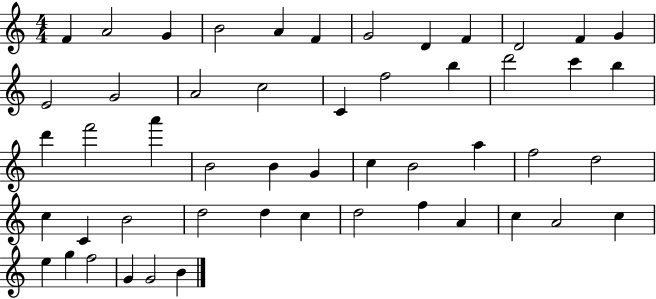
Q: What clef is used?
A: treble